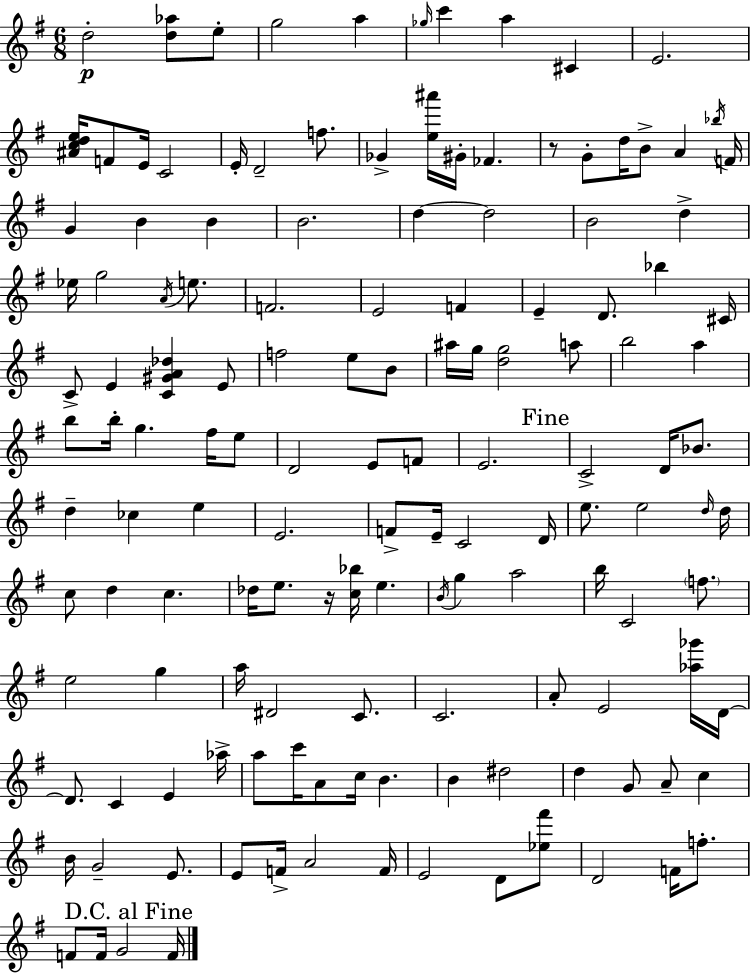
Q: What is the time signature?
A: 6/8